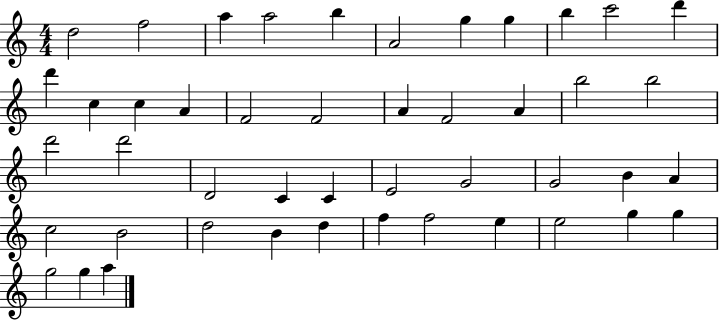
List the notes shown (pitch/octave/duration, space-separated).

D5/h F5/h A5/q A5/h B5/q A4/h G5/q G5/q B5/q C6/h D6/q D6/q C5/q C5/q A4/q F4/h F4/h A4/q F4/h A4/q B5/h B5/h D6/h D6/h D4/h C4/q C4/q E4/h G4/h G4/h B4/q A4/q C5/h B4/h D5/h B4/q D5/q F5/q F5/h E5/q E5/h G5/q G5/q G5/h G5/q A5/q